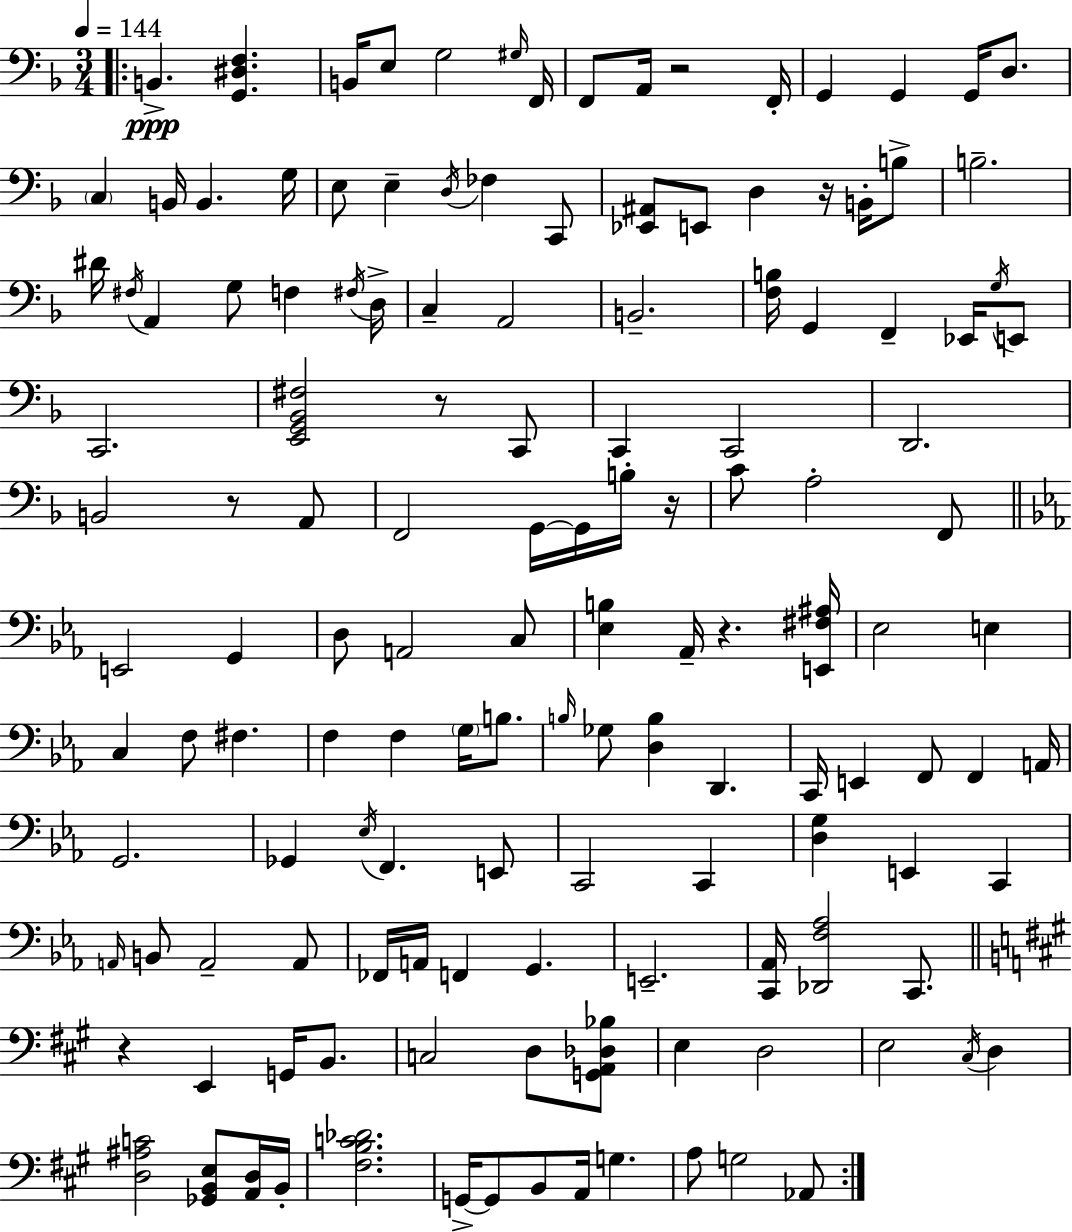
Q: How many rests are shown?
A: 7